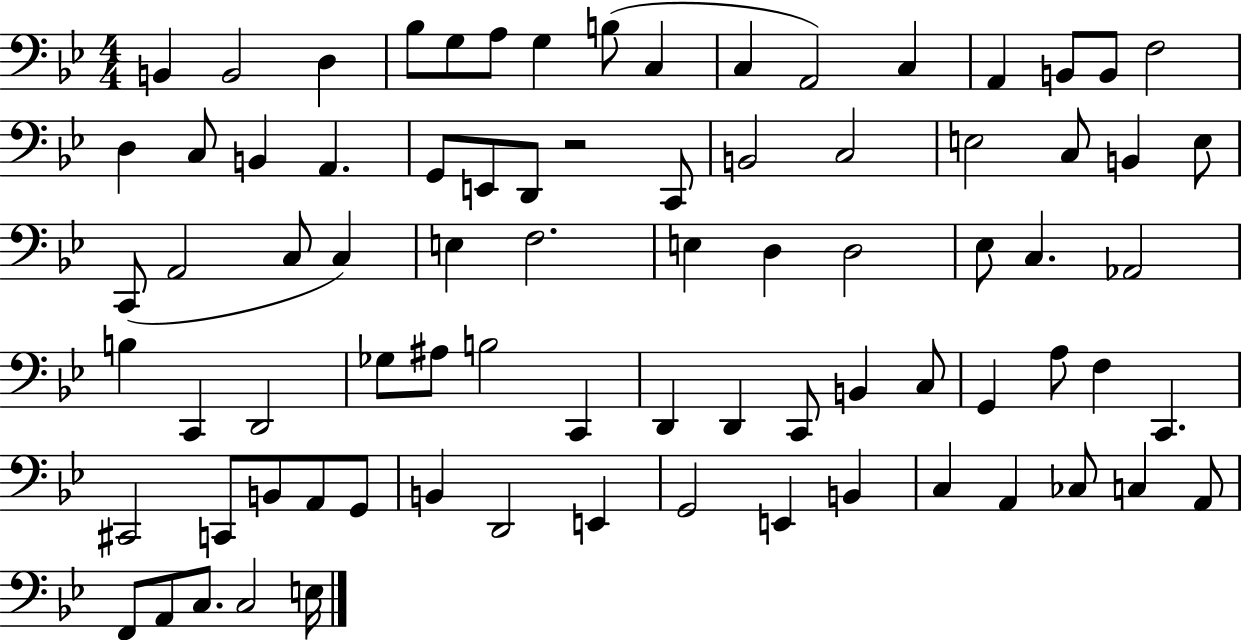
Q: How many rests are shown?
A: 1